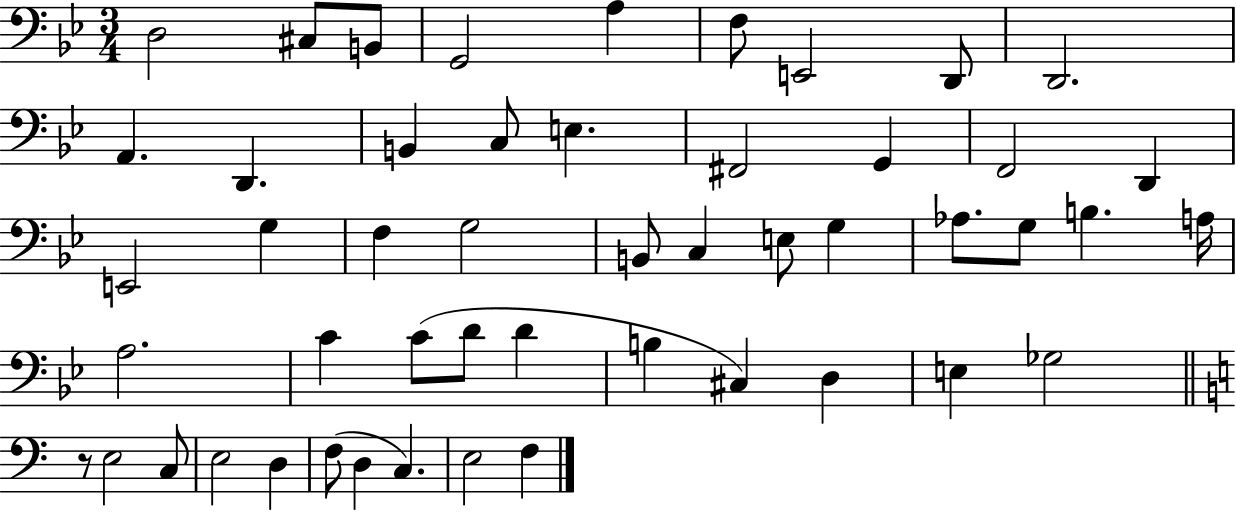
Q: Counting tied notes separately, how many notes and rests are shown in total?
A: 50